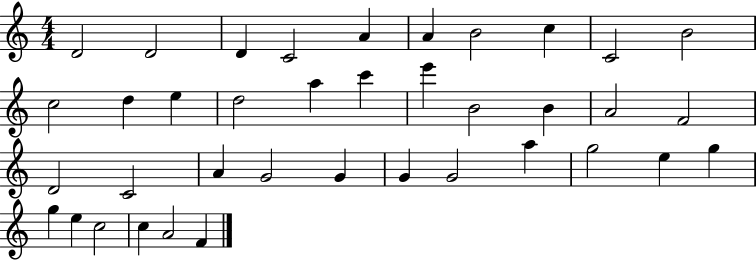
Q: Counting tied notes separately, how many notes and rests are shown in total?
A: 38